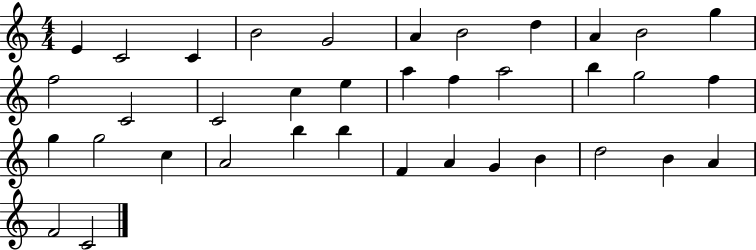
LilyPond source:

{
  \clef treble
  \numericTimeSignature
  \time 4/4
  \key c \major
  e'4 c'2 c'4 | b'2 g'2 | a'4 b'2 d''4 | a'4 b'2 g''4 | \break f''2 c'2 | c'2 c''4 e''4 | a''4 f''4 a''2 | b''4 g''2 f''4 | \break g''4 g''2 c''4 | a'2 b''4 b''4 | f'4 a'4 g'4 b'4 | d''2 b'4 a'4 | \break f'2 c'2 | \bar "|."
}